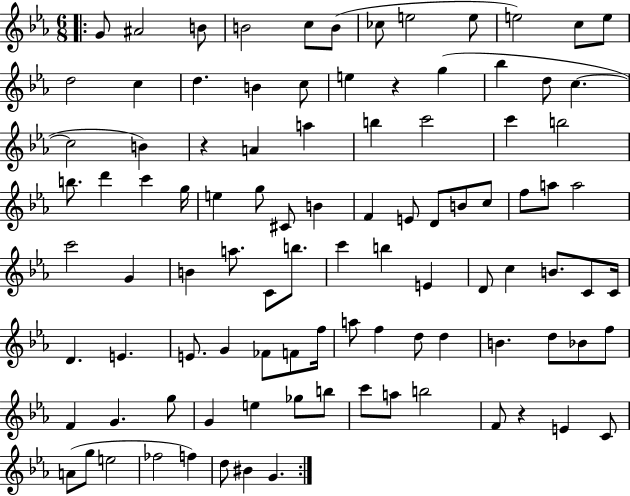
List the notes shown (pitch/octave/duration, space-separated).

G4/e A#4/h B4/e B4/h C5/e B4/e Cb5/e E5/h E5/e E5/h C5/e E5/e D5/h C5/q D5/q. B4/q C5/e E5/q R/q G5/q Bb5/q D5/e C5/q. C5/h B4/q R/q A4/q A5/q B5/q C6/h C6/q B5/h B5/e. D6/q C6/q G5/s E5/q G5/e C#4/e B4/q F4/q E4/e D4/e B4/e C5/e F5/e A5/e A5/h C6/h G4/q B4/q A5/e. C4/e B5/e. C6/q B5/q E4/q D4/e C5/q B4/e. C4/e C4/s D4/q. E4/q. E4/e. G4/q Fb4/e F4/e F5/s A5/e F5/q D5/e D5/q B4/q. D5/e Bb4/e F5/e F4/q G4/q. G5/e G4/q E5/q Gb5/e B5/e C6/e A5/e B5/h F4/e R/q E4/q C4/e A4/e G5/e E5/h Fb5/h F5/q D5/e B#4/q G4/q.